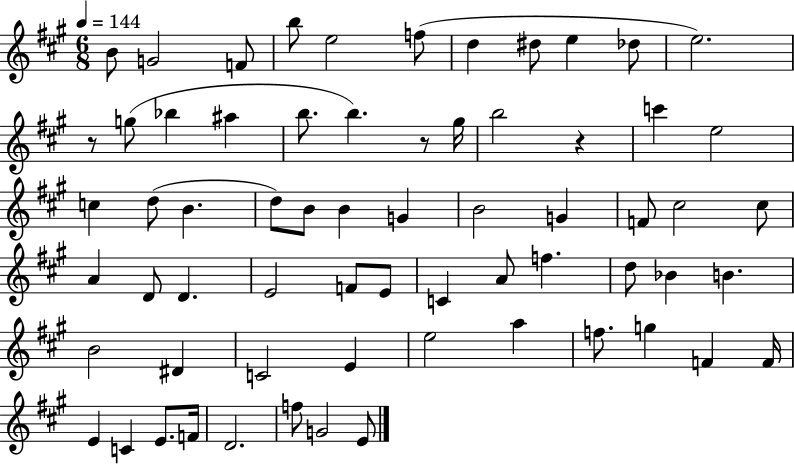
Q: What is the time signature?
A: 6/8